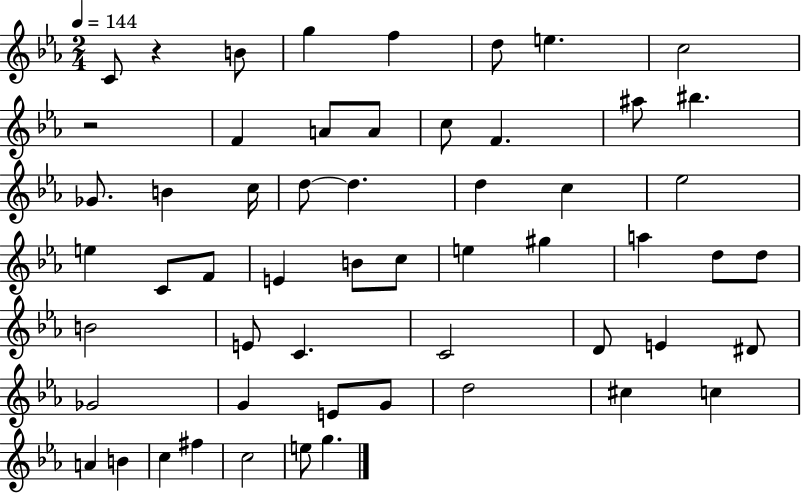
{
  \clef treble
  \numericTimeSignature
  \time 2/4
  \key ees \major
  \tempo 4 = 144
  c'8 r4 b'8 | g''4 f''4 | d''8 e''4. | c''2 | \break r2 | f'4 a'8 a'8 | c''8 f'4. | ais''8 bis''4. | \break ges'8. b'4 c''16 | d''8~ d''4. | d''4 c''4 | ees''2 | \break e''4 c'8 f'8 | e'4 b'8 c''8 | e''4 gis''4 | a''4 d''8 d''8 | \break b'2 | e'8 c'4. | c'2 | d'8 e'4 dis'8 | \break ges'2 | g'4 e'8 g'8 | d''2 | cis''4 c''4 | \break a'4 b'4 | c''4 fis''4 | c''2 | e''8 g''4. | \break \bar "|."
}